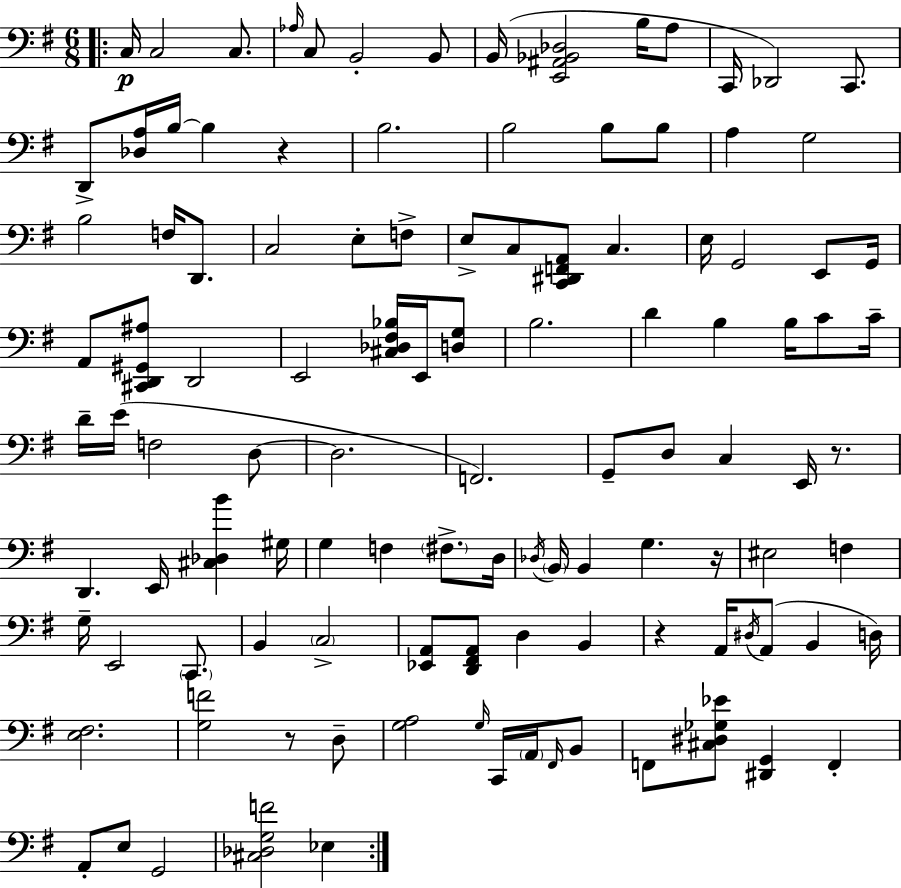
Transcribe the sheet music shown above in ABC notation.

X:1
T:
M:6/8
L:1/8
K:G clef=bass
|: !p!C,/2 C,4 C,3/2 | {_A,/2} C, .B,,4 B,, | (B,,/2 [E,,^A,,_B,,_D,]4 =B,/2 =A, | C,,/2 _D,,4) C,,3/2 |
!accent!D,, [_D,A,]/2 B,/2- B,2 z2 | B,6 | B,4 B, B, | A,2 G,4 |
B,4 =F,/2 D,,3/2 | C,4 .E, !accent!=F, | !accent!E, C, [C,,^D,,=F,,A,,] C,3 | E,/2 G,,4 E,, G,,/2 |
A,, [^C,,D,,^G,,^A,] D,,4 | E,,4 [^C,_D,F,_B,]/2 E,,/2 [=D,G,] | B,6 | D2 B,2 B,/2 C !tenuto!C/2 |
!tenuto!D/2 (E/2 =F,4 D,- | D,6 | =F,,6) | !tenuto!G,, D, C,2 E,,/2 z3/2 |
D,,3 E,,/2 [^C,_D,B]2 ^G,/2 | G,2 =F,2 !accent!^F,3/2 D,/2 | {/_D,/2} B,,/2 B,,2 G,3 z/2 | ^E,4 =F,2 |
!tenuto!G,/2 E,,4 C,,3/2 | B,,2 !accent!C,4 | [_E,,A,,] [D,,F,,A,,] D,2 B,,2 | z2 A,,/2 {/^D,/2} (A,, B,,2 =D,/2) |
[E,F,]6 | [G,=F]4 z !tenuto!D, | [G,A,]4 {G,/2} C,,/2 A,,/2 {F,,/2} B,, | =F,, [^C,^D,_G,_E] [^D,,=G,,]2 .=F,,2 |
.A,, E, G,,4 | [^C,_D,G,=F]4 _E,2 :|